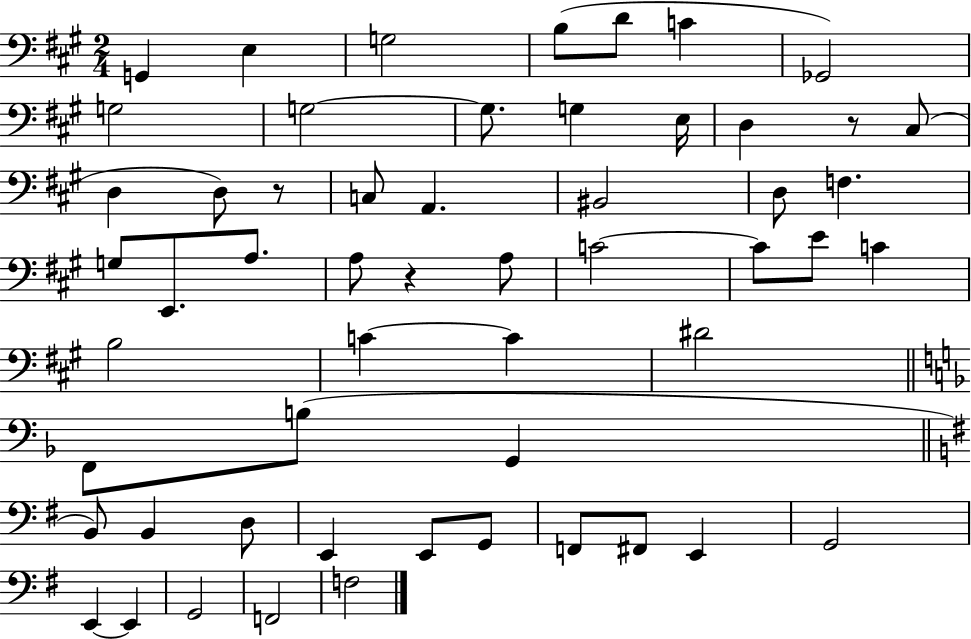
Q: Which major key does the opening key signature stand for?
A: A major